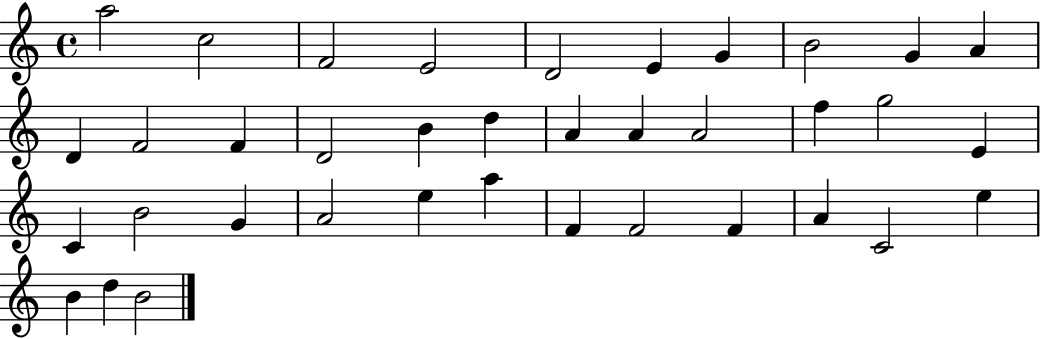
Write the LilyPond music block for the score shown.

{
  \clef treble
  \time 4/4
  \defaultTimeSignature
  \key c \major
  a''2 c''2 | f'2 e'2 | d'2 e'4 g'4 | b'2 g'4 a'4 | \break d'4 f'2 f'4 | d'2 b'4 d''4 | a'4 a'4 a'2 | f''4 g''2 e'4 | \break c'4 b'2 g'4 | a'2 e''4 a''4 | f'4 f'2 f'4 | a'4 c'2 e''4 | \break b'4 d''4 b'2 | \bar "|."
}